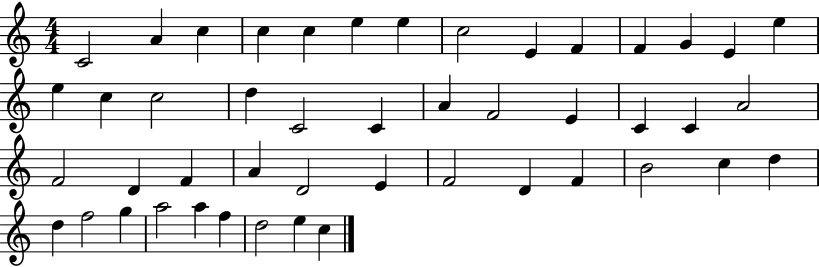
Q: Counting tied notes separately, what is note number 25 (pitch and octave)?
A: C4